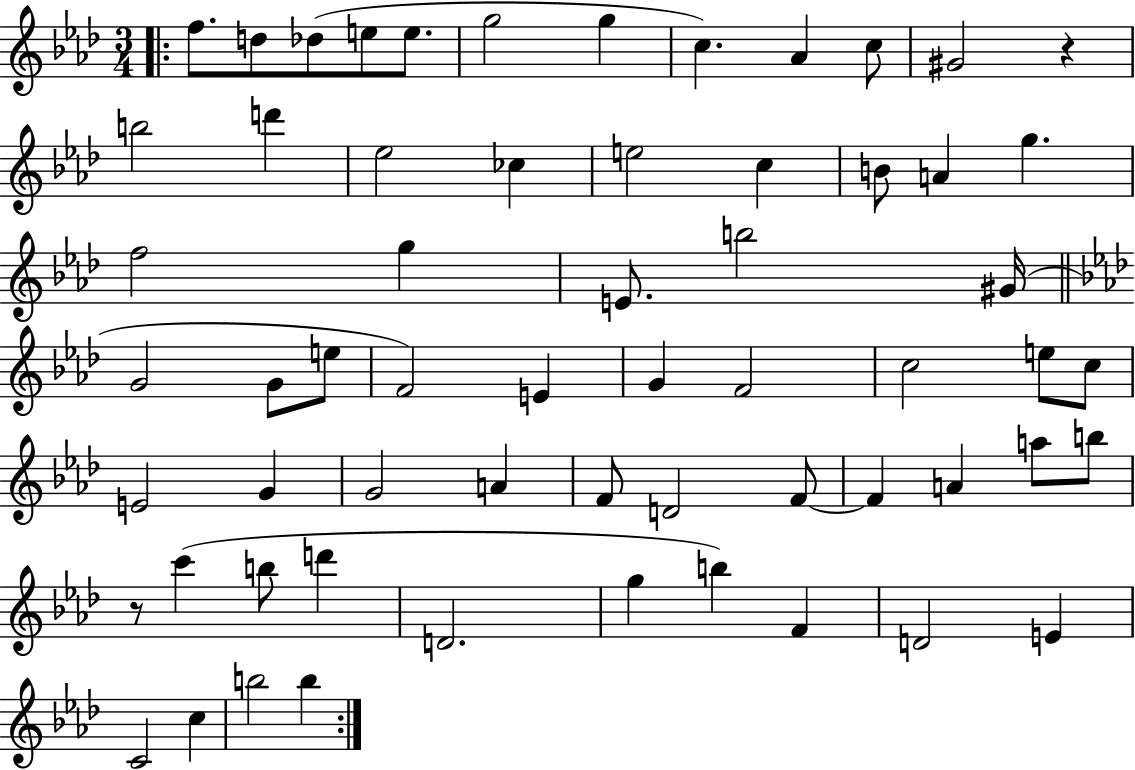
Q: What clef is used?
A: treble